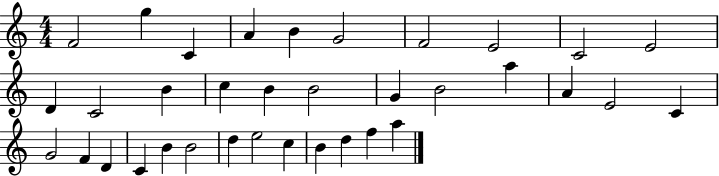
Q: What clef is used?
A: treble